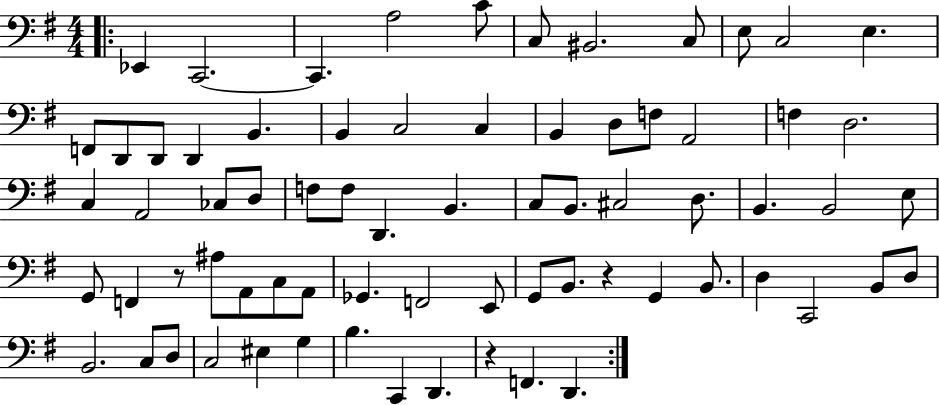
Eb2/q C2/h. C2/q. A3/h C4/e C3/e B#2/h. C3/e E3/e C3/h E3/q. F2/e D2/e D2/e D2/q B2/q. B2/q C3/h C3/q B2/q D3/e F3/e A2/h F3/q D3/h. C3/q A2/h Cb3/e D3/e F3/e F3/e D2/q. B2/q. C3/e B2/e. C#3/h D3/e. B2/q. B2/h E3/e G2/e F2/q R/e A#3/e A2/e C3/e A2/e Gb2/q. F2/h E2/e G2/e B2/e. R/q G2/q B2/e. D3/q C2/h B2/e D3/e B2/h. C3/e D3/e C3/h E#3/q G3/q B3/q. C2/q D2/q. R/q F2/q. D2/q.